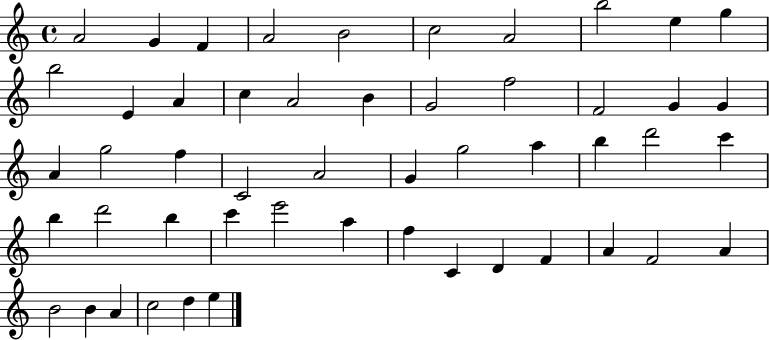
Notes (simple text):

A4/h G4/q F4/q A4/h B4/h C5/h A4/h B5/h E5/q G5/q B5/h E4/q A4/q C5/q A4/h B4/q G4/h F5/h F4/h G4/q G4/q A4/q G5/h F5/q C4/h A4/h G4/q G5/h A5/q B5/q D6/h C6/q B5/q D6/h B5/q C6/q E6/h A5/q F5/q C4/q D4/q F4/q A4/q F4/h A4/q B4/h B4/q A4/q C5/h D5/q E5/q